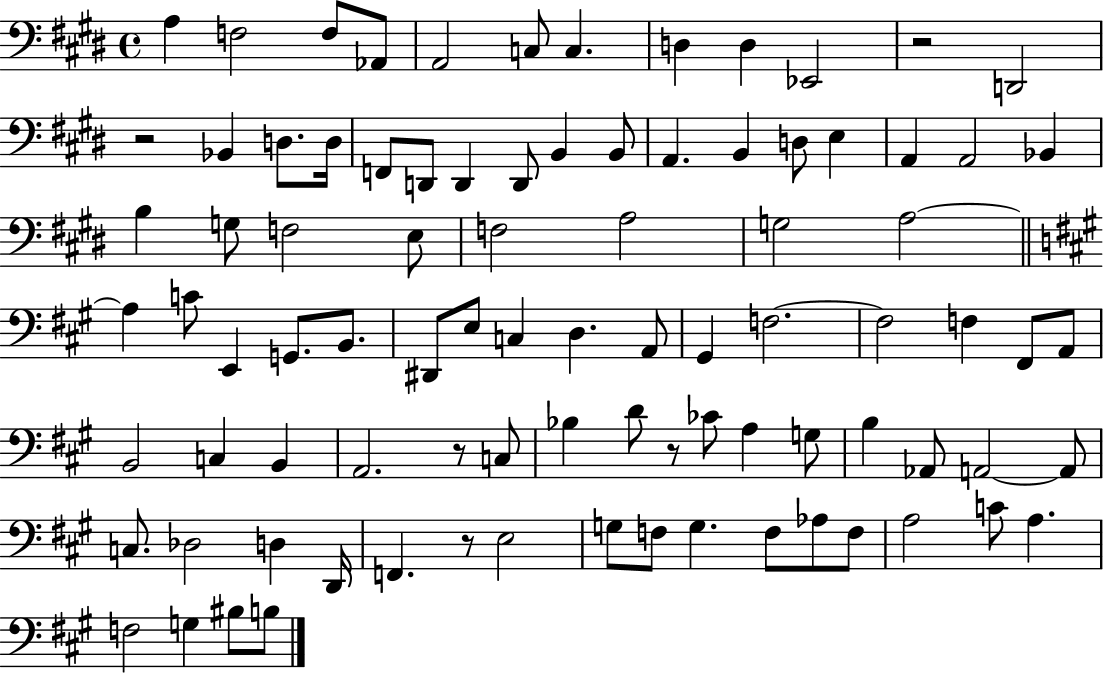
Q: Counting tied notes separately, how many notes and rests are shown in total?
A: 89